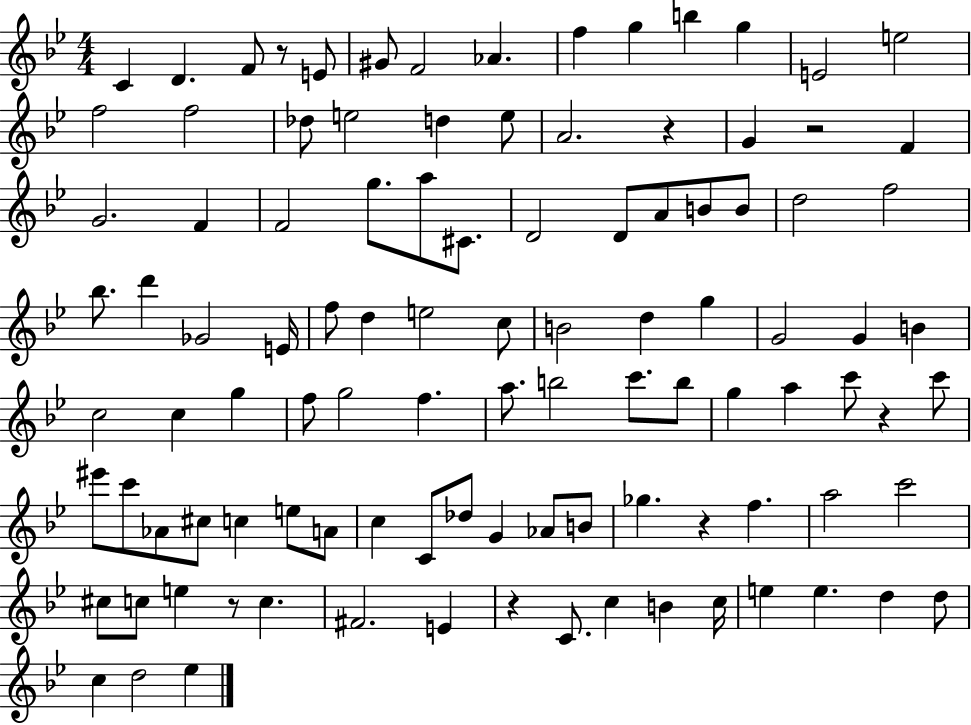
X:1
T:
M:4/4
L:1/8
K:Bb
C2 D3 F z =E | ^G F4 _A3 | f2 g2 =b2 g2 | =E4 =e4 |
f4 f4 | _d =e4 =d2 =e | A6 z2 | G2 z4 F2 |
G6 F2 | F4 g3/2 a ^C3/2 | D4 D A =B =B | d4 f4 |
b3/2 d'2 _G4 =E/2 | f d2 =e4 c | =B4 d2 g2 | G4 G2 =B2 |
c4 c2 g2 | f g4 f3 | a3/2 =b4 c'3/2 =b | g2 a2 c' z2 c' |
^e' c' _A ^c =c2 =e =A | c2 C _d G2 _A =B | _g3 z2 f3 | a4 c'4 |
^c =c =e2 z =c3 | ^F6 =E2 | z2 C3/2 c2 =B2 c/2 | =e2 =e3 d2 d |
c2 d4 e2 |]